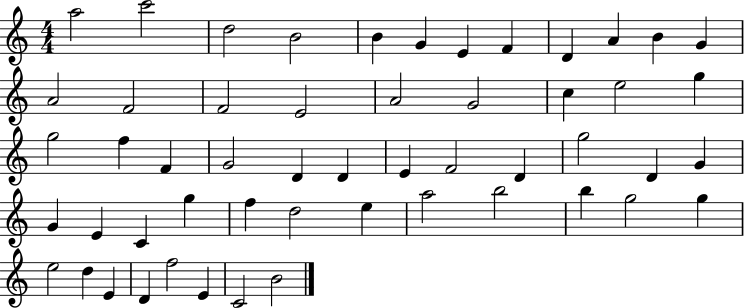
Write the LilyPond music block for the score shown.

{
  \clef treble
  \numericTimeSignature
  \time 4/4
  \key c \major
  a''2 c'''2 | d''2 b'2 | b'4 g'4 e'4 f'4 | d'4 a'4 b'4 g'4 | \break a'2 f'2 | f'2 e'2 | a'2 g'2 | c''4 e''2 g''4 | \break g''2 f''4 f'4 | g'2 d'4 d'4 | e'4 f'2 d'4 | g''2 d'4 g'4 | \break g'4 e'4 c'4 g''4 | f''4 d''2 e''4 | a''2 b''2 | b''4 g''2 g''4 | \break e''2 d''4 e'4 | d'4 f''2 e'4 | c'2 b'2 | \bar "|."
}